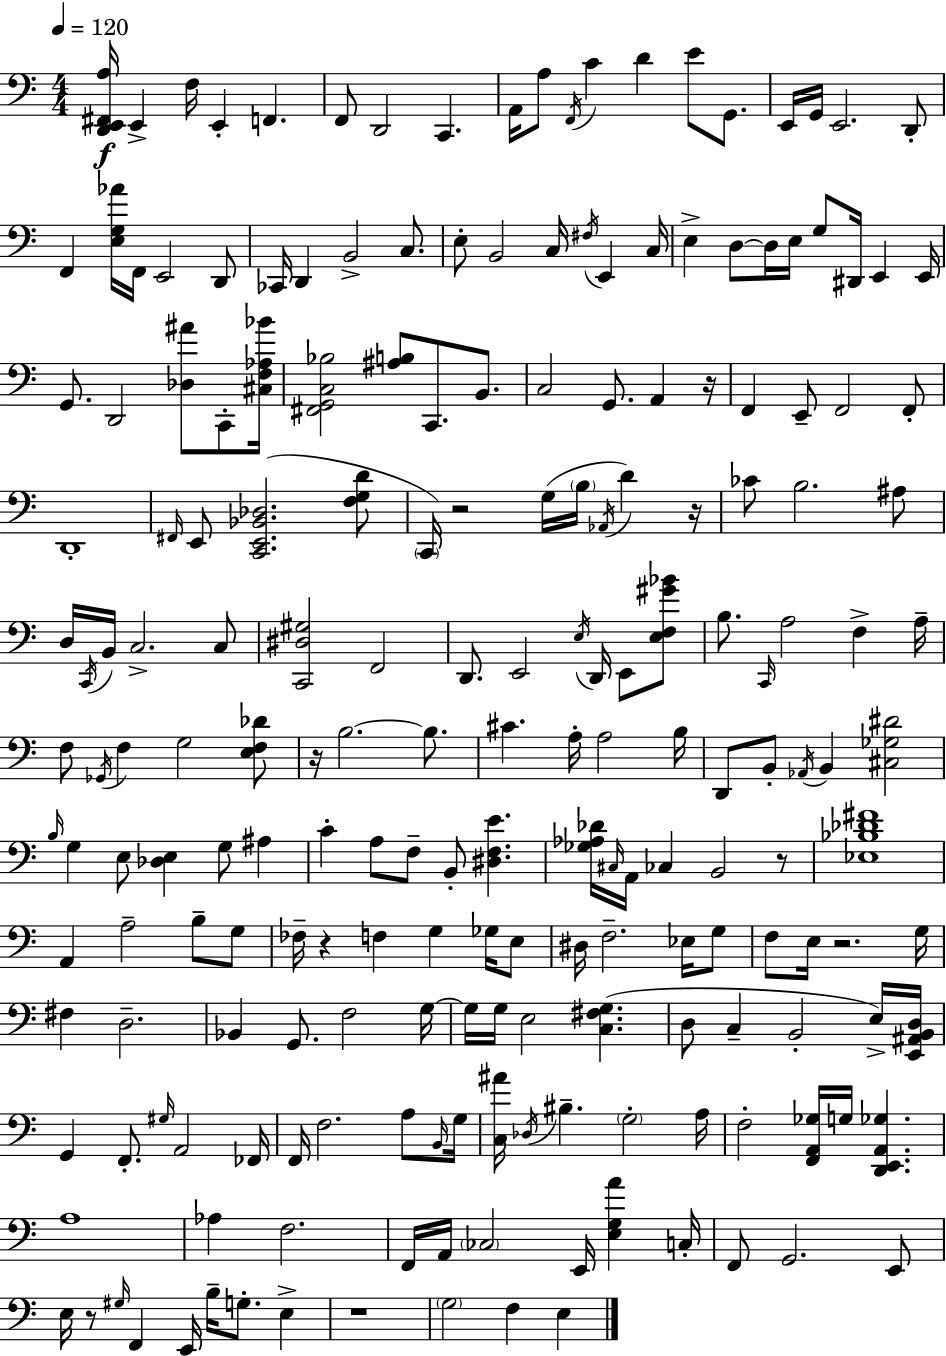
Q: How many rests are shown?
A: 9